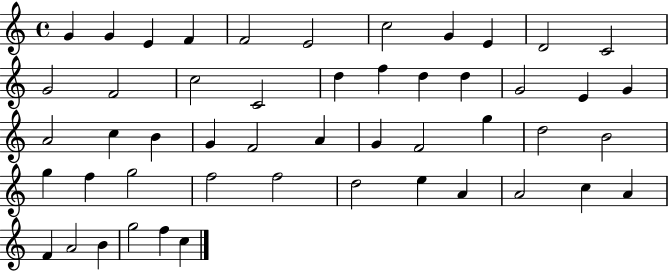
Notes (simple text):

G4/q G4/q E4/q F4/q F4/h E4/h C5/h G4/q E4/q D4/h C4/h G4/h F4/h C5/h C4/h D5/q F5/q D5/q D5/q G4/h E4/q G4/q A4/h C5/q B4/q G4/q F4/h A4/q G4/q F4/h G5/q D5/h B4/h G5/q F5/q G5/h F5/h F5/h D5/h E5/q A4/q A4/h C5/q A4/q F4/q A4/h B4/q G5/h F5/q C5/q